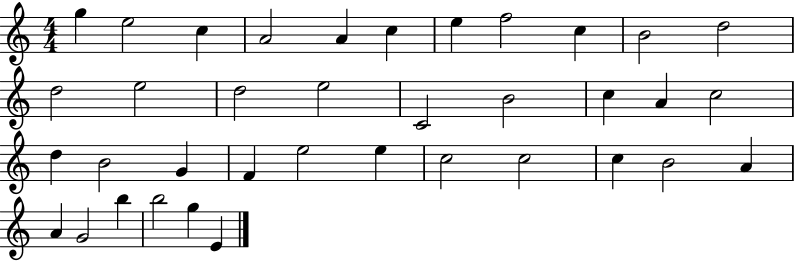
G5/q E5/h C5/q A4/h A4/q C5/q E5/q F5/h C5/q B4/h D5/h D5/h E5/h D5/h E5/h C4/h B4/h C5/q A4/q C5/h D5/q B4/h G4/q F4/q E5/h E5/q C5/h C5/h C5/q B4/h A4/q A4/q G4/h B5/q B5/h G5/q E4/q